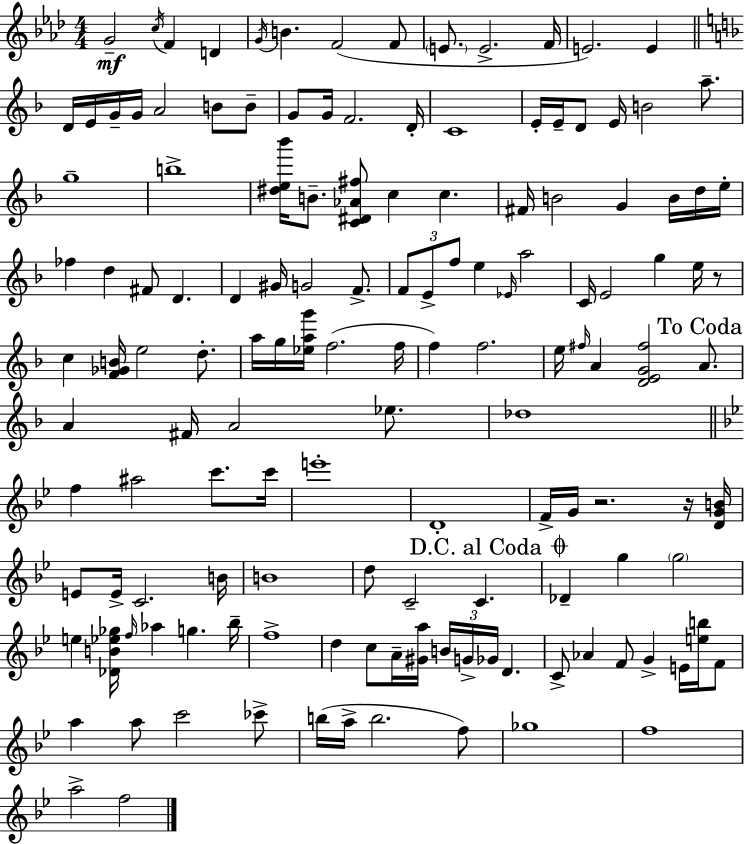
{
  \clef treble
  \numericTimeSignature
  \time 4/4
  \key f \minor
  g'2--\mf \acciaccatura { c''16 } f'4 d'4 | \acciaccatura { g'16 } b'4. f'2( f'8 | \parenthesize e'8. e'2.-> f'16 | e'2.) e'4 | \break \bar "||" \break \key f \major d'16 e'16 g'16-- g'16 a'2 b'8 b'8-- | g'8 g'16 f'2. d'16-. | c'1 | e'16-. e'16-- d'8 e'16 b'2 a''8.-- | \break g''1-- | b''1-> | <dis'' e'' bes'''>16 b'8.-- <c' dis' aes' fis''>8 c''4 c''4. | fis'16 b'2 g'4 b'16 d''16 e''16-. | \break fes''4 d''4 fis'8 d'4. | d'4 gis'16 g'2 f'8.-> | \tuplet 3/2 { f'8 e'8-> f''8 } e''4 \grace { ees'16 } a''2 | c'16 e'2 g''4 e''16 r8 | \break c''4 <f' ges' b'>16 e''2 d''8.-. | a''16 g''16 <ees'' a'' g'''>16 f''2.( f''16 | f''4) f''2. | e''16 \grace { fis''16 } a'4 <d' e' g' fis''>2 a'8. | \break \once \override Score.RehearsalMark.break-visibility = #begin-of-line-invisible \once \override Score.RehearsalMark.self-alignment-X = #RIGHT \mark "To Coda" a'4 fis'16 a'2 ees''8. | des''1 | \bar "||" \break \key bes \major f''4 ais''2 c'''8. c'''16 | e'''1-. | d'1-. | f'16-> g'16 r2. r16 <d' g' b'>16 | \break e'8 e'16-> c'2. b'16 | b'1 | d''8 c'2-- c'4. | \once \override Score.RehearsalMark.break-visibility = #begin-of-line-invisible \once \override Score.RehearsalMark.self-alignment-X = #RIGHT \mark "D.C. al Coda" <>^\markup { \musicglyph "scripts.coda" } des'4-- g''4 \parenthesize g''2 | \break e''4 <des' b' ees'' ges''>16 \grace { f''16 } aes''4 g''4. bes''16-- | f''1-> | d''4 c''8 a'16-- <gis' a''>16 \tuplet 3/2 { b'16 g'16-> ges'16 } d'4. | c'8-> aes'4 f'8 g'4-> e'16 <e'' b''>16 f'8 | \break a''4 a''8 c'''2 ces'''8-> | b''16( a''16-> b''2. f''8) | ges''1 | f''1 | \break a''2-> f''2 | \bar "|."
}